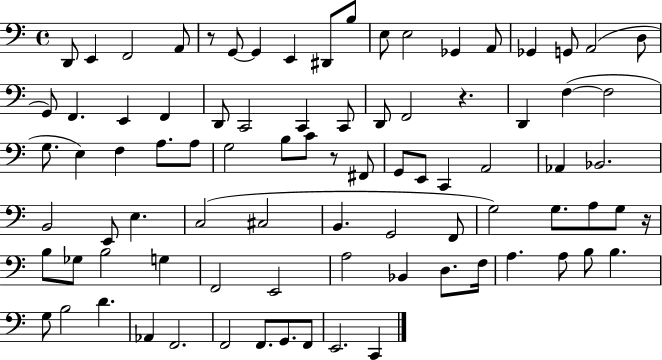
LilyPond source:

{
  \clef bass
  \time 4/4
  \defaultTimeSignature
  \key c \major
  d,8 e,4 f,2 a,8 | r8 g,8~ g,4 e,4 dis,8 b8 | e8 e2 ges,4 a,8 | ges,4 g,8 a,2( d8 | \break g,8) f,4. e,4 f,4 | d,8 c,2 c,4 c,8 | d,8 f,2 r4. | d,4 f4~( f2 | \break g8. e4) f4 a8. a8 | g2 b8 c'8 r8 fis,8 | g,8 e,8 c,4 a,2 | aes,4 bes,2. | \break b,2 e,8 e4. | c2( cis2 | b,4. g,2 f,8 | g2) g8. a8 g8 r16 | \break b8 ges8 b2 g4 | f,2 e,2 | a2 bes,4 d8. f16 | a4. a8 b8 b4. | \break g8 b2 d'4. | aes,4 f,2. | f,2 f,8. g,8. f,8 | e,2. c,4 | \break \bar "|."
}